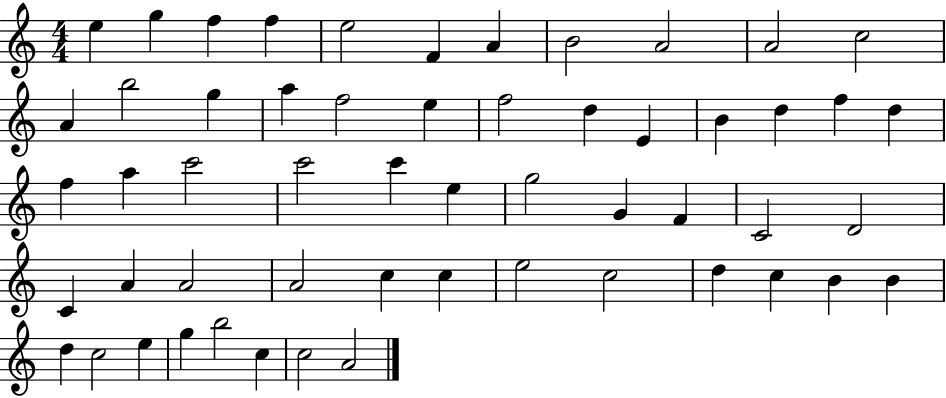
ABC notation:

X:1
T:
M:4/4
L:1/8
K:C
e2 g2 f2 f2 | e4 F2 A2 | B4 A4 | A4 c4 |
A2 b4 g2 | a2 f4 e2 | f4 d2 E2 | B2 d2 f2 d2 |
f2 a2 c'4 | c'4 c'2 e2 | g4 G2 F2 | C4 D4 |
C2 A2 A4 | A4 c2 c2 | e4 c4 | d2 c2 B2 B2 |
d2 c4 e2 | g2 b4 c2 | c4 A4 |]